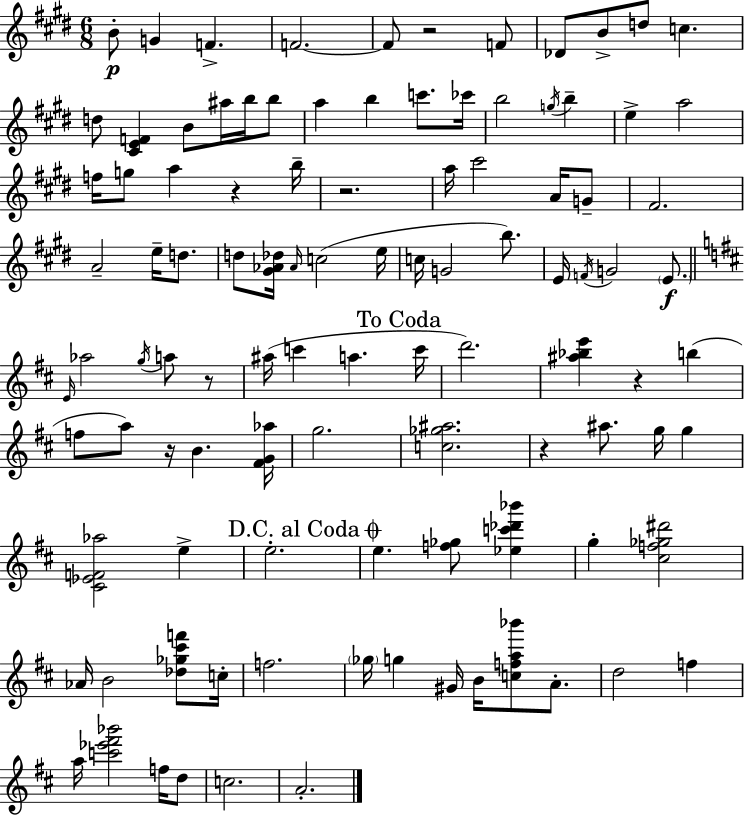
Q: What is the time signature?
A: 6/8